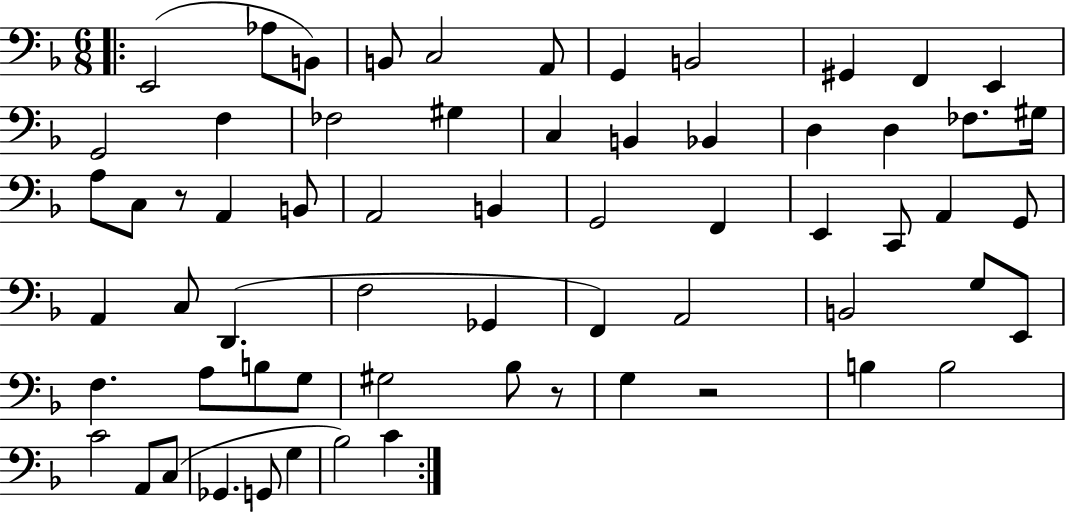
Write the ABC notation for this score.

X:1
T:
M:6/8
L:1/8
K:F clef=bass
|: (E,,4 _A, =B,,) | =B,, C,4 A,, | G,,2 =B,,4 | ^G,,2 F,,2 E,,2 |
G,,4 F,2 | _F,4 ^G,2 | C,2 =B,,2 _B,,2 | D,2 D,2 _F,3/2 ^G,/2 |
A, C, z A,,2 =B,, | A,,4 =B,,2 | G,,4 F,,2 | E,,2 C,, A,,2 G,, |
A,,2 C, (D,,3 | F,4 _G,,2 | F,,2) A,,4 | =B,,4 G, E,, |
F,3 A, =B, G, | ^G,4 B, z | G,2 z4 | =B,2 =B,4 |
C4 A,, (C, | _G,,3 =G,, =G,2 | B,4) C2 :|